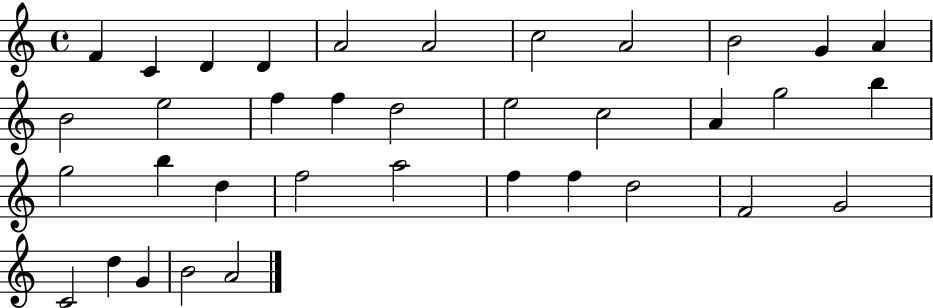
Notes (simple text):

F4/q C4/q D4/q D4/q A4/h A4/h C5/h A4/h B4/h G4/q A4/q B4/h E5/h F5/q F5/q D5/h E5/h C5/h A4/q G5/h B5/q G5/h B5/q D5/q F5/h A5/h F5/q F5/q D5/h F4/h G4/h C4/h D5/q G4/q B4/h A4/h